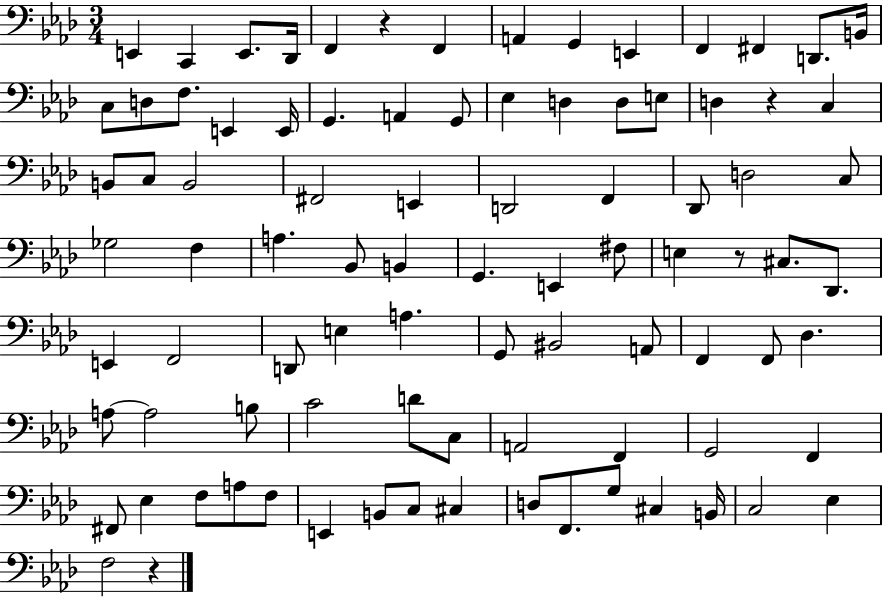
E2/q C2/q E2/e. Db2/s F2/q R/q F2/q A2/q G2/q E2/q F2/q F#2/q D2/e. B2/s C3/e D3/e F3/e. E2/q E2/s G2/q. A2/q G2/e Eb3/q D3/q D3/e E3/e D3/q R/q C3/q B2/e C3/e B2/h F#2/h E2/q D2/h F2/q Db2/e D3/h C3/e Gb3/h F3/q A3/q. Bb2/e B2/q G2/q. E2/q F#3/e E3/q R/e C#3/e. Db2/e. E2/q F2/h D2/e E3/q A3/q. G2/e B#2/h A2/e F2/q F2/e Db3/q. A3/e A3/h B3/e C4/h D4/e C3/e A2/h F2/q G2/h F2/q F#2/e Eb3/q F3/e A3/e F3/e E2/q B2/e C3/e C#3/q D3/e F2/e. G3/e C#3/q B2/s C3/h Eb3/q F3/h R/q